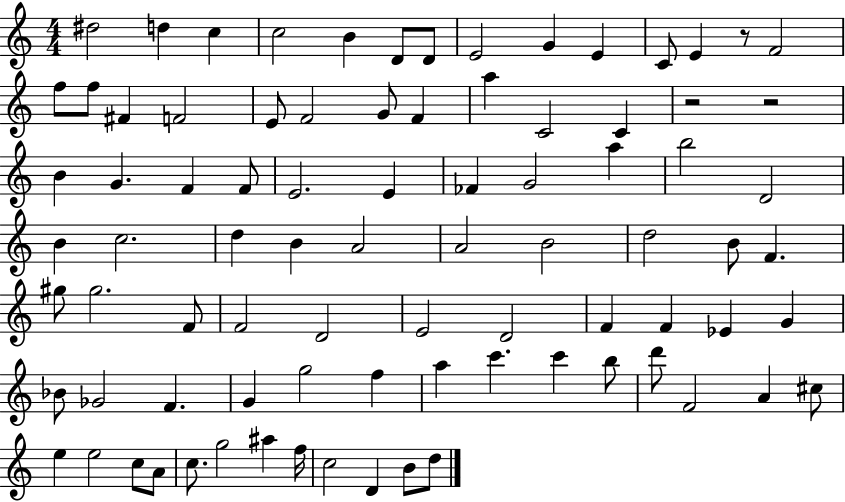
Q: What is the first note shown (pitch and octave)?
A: D#5